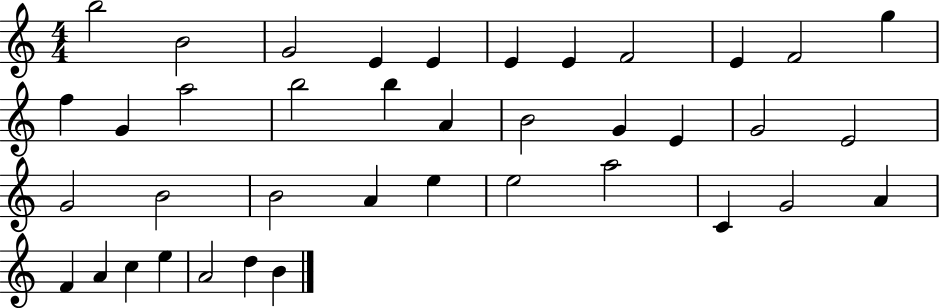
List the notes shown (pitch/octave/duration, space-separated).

B5/h B4/h G4/h E4/q E4/q E4/q E4/q F4/h E4/q F4/h G5/q F5/q G4/q A5/h B5/h B5/q A4/q B4/h G4/q E4/q G4/h E4/h G4/h B4/h B4/h A4/q E5/q E5/h A5/h C4/q G4/h A4/q F4/q A4/q C5/q E5/q A4/h D5/q B4/q